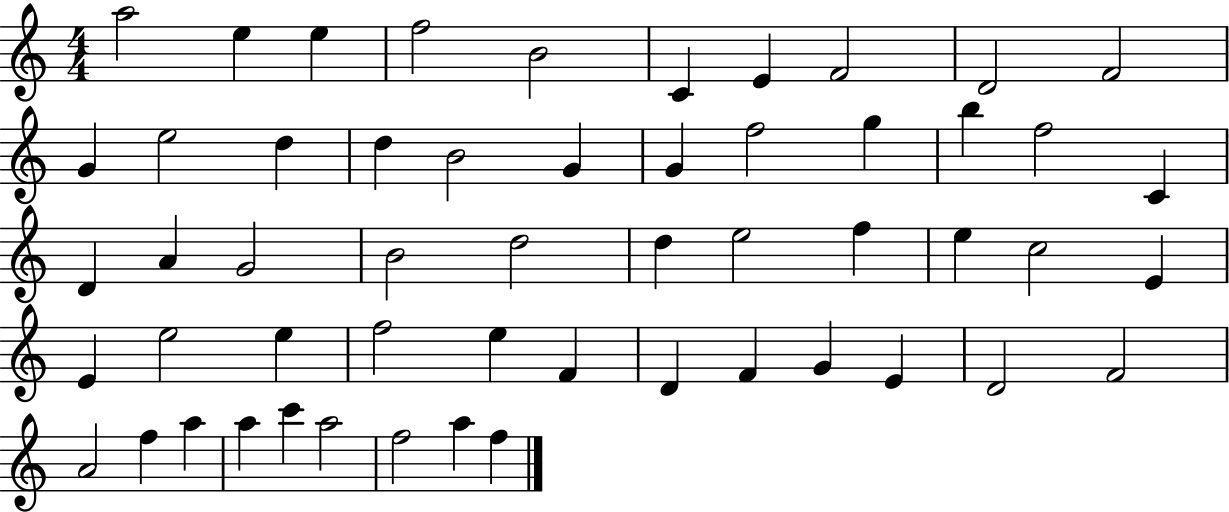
X:1
T:
M:4/4
L:1/8
K:C
a4 e2 e2 | f4 B4 | C2 E2 F4 | D4 F4 |
G2 e4 d2 | d2 B4 G2 | G2 f4 g2 | b2 f4 C2 |
D2 A2 G4 | B4 d4 | d2 e4 f2 | e2 c4 E2 |
E2 e4 e2 | f4 e2 F2 | D2 F2 G2 E2 | D4 F4 |
A4 f2 a2 | a2 c'2 a4 | f4 a2 f2 |]